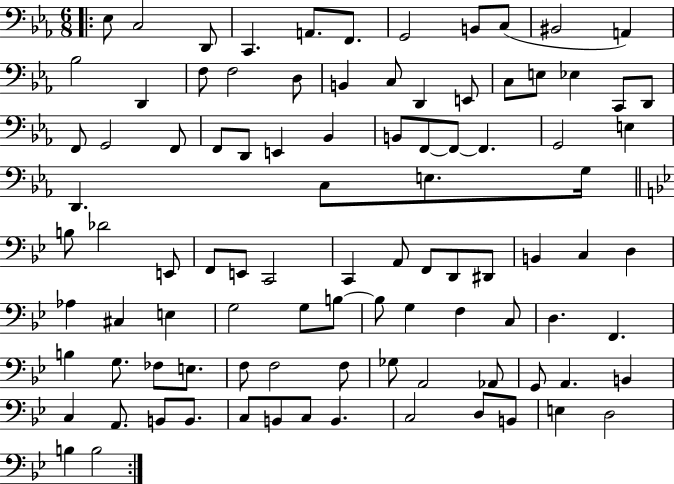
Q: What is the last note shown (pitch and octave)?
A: B3